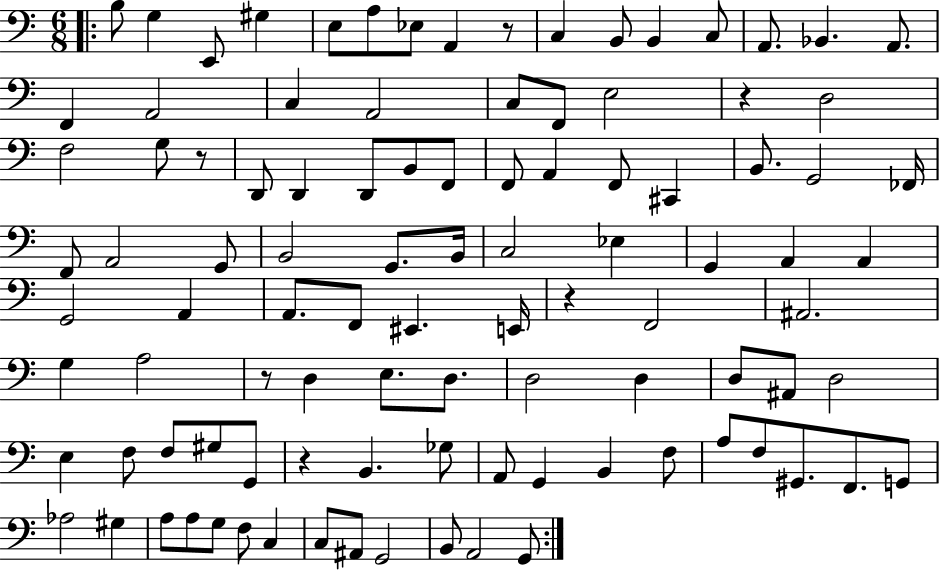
B3/e G3/q E2/e G#3/q E3/e A3/e Eb3/e A2/q R/e C3/q B2/e B2/q C3/e A2/e. Bb2/q. A2/e. F2/q A2/h C3/q A2/h C3/e F2/e E3/h R/q D3/h F3/h G3/e R/e D2/e D2/q D2/e B2/e F2/e F2/e A2/q F2/e C#2/q B2/e. G2/h Fb2/s F2/e A2/h G2/e B2/h G2/e. B2/s C3/h Eb3/q G2/q A2/q A2/q G2/h A2/q A2/e. F2/e E#2/q. E2/s R/q F2/h A#2/h. G3/q A3/h R/e D3/q E3/e. D3/e. D3/h D3/q D3/e A#2/e D3/h E3/q F3/e F3/e G#3/e G2/e R/q B2/q. Gb3/e A2/e G2/q B2/q F3/e A3/e F3/e G#2/e. F2/e. G2/e Ab3/h G#3/q A3/e A3/e G3/e F3/e C3/q C3/e A#2/e G2/h B2/e A2/h G2/e